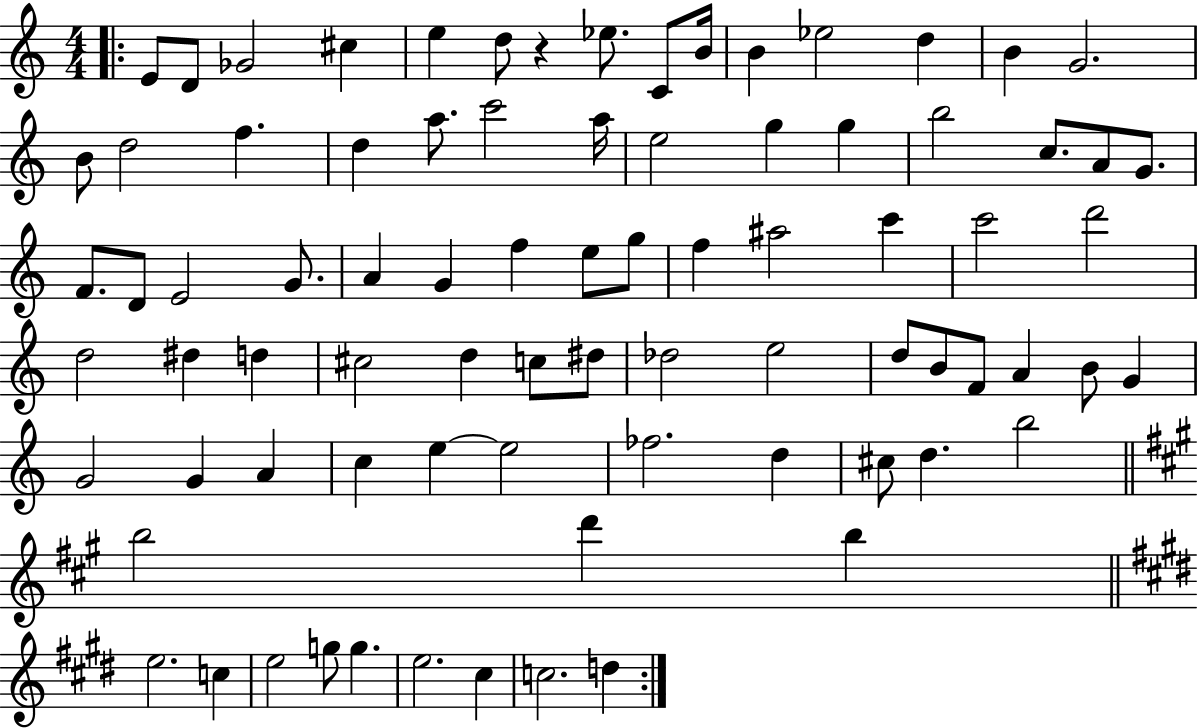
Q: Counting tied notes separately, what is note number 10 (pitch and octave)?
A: B4